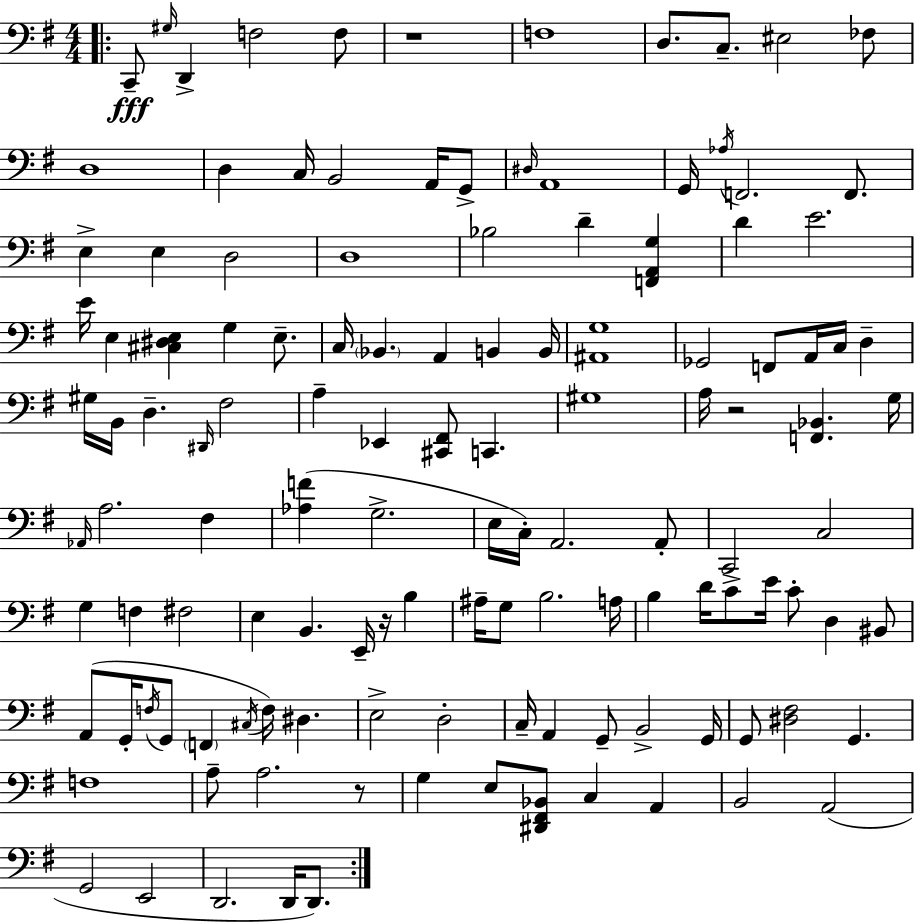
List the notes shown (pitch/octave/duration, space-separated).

C2/e {G#3/s} D2/q F3/h F3/e R/w F3/w D3/e. C3/e. E#3/h Fb3/e D3/w D3/q C3/s B2/h A2/s G2/e {D#3/s} A2/w G2/s {Ab3/s} F2/h. F2/e. E3/q E3/q D3/h D3/w Bb3/h D4/q [F2,A2,G3]/q D4/q E4/h. E4/s E3/q [C#3,D#3,E3]/q G3/q E3/e. C3/s Bb2/q. A2/q B2/q B2/s [A#2,G3]/w Gb2/h F2/e A2/s C3/s D3/q G#3/s B2/s D3/q. {D#2/s} F#3/h A3/q Eb2/q [C#2,F#2]/e C2/q. G#3/w A3/s R/h [F2,Bb2]/q. G3/s {Ab2/s} A3/h. F#3/q [Ab3,F4]/q G3/h. E3/s C3/s A2/h. A2/e C2/h C3/h G3/q F3/q F#3/h E3/q B2/q. E2/s R/s B3/q A#3/s G3/e B3/h. A3/s B3/q D4/s C4/e E4/s C4/e D3/q B#2/e A2/e G2/s {F3/s} G2/e F2/q {C#3/s} F3/s D#3/q. E3/h D3/h C3/s A2/q G2/e B2/h G2/s G2/e [D#3,F#3]/h G2/q. F3/w A3/e A3/h. R/e G3/q E3/e [D#2,F#2,Bb2]/e C3/q A2/q B2/h A2/h G2/h E2/h D2/h. D2/s D2/e.